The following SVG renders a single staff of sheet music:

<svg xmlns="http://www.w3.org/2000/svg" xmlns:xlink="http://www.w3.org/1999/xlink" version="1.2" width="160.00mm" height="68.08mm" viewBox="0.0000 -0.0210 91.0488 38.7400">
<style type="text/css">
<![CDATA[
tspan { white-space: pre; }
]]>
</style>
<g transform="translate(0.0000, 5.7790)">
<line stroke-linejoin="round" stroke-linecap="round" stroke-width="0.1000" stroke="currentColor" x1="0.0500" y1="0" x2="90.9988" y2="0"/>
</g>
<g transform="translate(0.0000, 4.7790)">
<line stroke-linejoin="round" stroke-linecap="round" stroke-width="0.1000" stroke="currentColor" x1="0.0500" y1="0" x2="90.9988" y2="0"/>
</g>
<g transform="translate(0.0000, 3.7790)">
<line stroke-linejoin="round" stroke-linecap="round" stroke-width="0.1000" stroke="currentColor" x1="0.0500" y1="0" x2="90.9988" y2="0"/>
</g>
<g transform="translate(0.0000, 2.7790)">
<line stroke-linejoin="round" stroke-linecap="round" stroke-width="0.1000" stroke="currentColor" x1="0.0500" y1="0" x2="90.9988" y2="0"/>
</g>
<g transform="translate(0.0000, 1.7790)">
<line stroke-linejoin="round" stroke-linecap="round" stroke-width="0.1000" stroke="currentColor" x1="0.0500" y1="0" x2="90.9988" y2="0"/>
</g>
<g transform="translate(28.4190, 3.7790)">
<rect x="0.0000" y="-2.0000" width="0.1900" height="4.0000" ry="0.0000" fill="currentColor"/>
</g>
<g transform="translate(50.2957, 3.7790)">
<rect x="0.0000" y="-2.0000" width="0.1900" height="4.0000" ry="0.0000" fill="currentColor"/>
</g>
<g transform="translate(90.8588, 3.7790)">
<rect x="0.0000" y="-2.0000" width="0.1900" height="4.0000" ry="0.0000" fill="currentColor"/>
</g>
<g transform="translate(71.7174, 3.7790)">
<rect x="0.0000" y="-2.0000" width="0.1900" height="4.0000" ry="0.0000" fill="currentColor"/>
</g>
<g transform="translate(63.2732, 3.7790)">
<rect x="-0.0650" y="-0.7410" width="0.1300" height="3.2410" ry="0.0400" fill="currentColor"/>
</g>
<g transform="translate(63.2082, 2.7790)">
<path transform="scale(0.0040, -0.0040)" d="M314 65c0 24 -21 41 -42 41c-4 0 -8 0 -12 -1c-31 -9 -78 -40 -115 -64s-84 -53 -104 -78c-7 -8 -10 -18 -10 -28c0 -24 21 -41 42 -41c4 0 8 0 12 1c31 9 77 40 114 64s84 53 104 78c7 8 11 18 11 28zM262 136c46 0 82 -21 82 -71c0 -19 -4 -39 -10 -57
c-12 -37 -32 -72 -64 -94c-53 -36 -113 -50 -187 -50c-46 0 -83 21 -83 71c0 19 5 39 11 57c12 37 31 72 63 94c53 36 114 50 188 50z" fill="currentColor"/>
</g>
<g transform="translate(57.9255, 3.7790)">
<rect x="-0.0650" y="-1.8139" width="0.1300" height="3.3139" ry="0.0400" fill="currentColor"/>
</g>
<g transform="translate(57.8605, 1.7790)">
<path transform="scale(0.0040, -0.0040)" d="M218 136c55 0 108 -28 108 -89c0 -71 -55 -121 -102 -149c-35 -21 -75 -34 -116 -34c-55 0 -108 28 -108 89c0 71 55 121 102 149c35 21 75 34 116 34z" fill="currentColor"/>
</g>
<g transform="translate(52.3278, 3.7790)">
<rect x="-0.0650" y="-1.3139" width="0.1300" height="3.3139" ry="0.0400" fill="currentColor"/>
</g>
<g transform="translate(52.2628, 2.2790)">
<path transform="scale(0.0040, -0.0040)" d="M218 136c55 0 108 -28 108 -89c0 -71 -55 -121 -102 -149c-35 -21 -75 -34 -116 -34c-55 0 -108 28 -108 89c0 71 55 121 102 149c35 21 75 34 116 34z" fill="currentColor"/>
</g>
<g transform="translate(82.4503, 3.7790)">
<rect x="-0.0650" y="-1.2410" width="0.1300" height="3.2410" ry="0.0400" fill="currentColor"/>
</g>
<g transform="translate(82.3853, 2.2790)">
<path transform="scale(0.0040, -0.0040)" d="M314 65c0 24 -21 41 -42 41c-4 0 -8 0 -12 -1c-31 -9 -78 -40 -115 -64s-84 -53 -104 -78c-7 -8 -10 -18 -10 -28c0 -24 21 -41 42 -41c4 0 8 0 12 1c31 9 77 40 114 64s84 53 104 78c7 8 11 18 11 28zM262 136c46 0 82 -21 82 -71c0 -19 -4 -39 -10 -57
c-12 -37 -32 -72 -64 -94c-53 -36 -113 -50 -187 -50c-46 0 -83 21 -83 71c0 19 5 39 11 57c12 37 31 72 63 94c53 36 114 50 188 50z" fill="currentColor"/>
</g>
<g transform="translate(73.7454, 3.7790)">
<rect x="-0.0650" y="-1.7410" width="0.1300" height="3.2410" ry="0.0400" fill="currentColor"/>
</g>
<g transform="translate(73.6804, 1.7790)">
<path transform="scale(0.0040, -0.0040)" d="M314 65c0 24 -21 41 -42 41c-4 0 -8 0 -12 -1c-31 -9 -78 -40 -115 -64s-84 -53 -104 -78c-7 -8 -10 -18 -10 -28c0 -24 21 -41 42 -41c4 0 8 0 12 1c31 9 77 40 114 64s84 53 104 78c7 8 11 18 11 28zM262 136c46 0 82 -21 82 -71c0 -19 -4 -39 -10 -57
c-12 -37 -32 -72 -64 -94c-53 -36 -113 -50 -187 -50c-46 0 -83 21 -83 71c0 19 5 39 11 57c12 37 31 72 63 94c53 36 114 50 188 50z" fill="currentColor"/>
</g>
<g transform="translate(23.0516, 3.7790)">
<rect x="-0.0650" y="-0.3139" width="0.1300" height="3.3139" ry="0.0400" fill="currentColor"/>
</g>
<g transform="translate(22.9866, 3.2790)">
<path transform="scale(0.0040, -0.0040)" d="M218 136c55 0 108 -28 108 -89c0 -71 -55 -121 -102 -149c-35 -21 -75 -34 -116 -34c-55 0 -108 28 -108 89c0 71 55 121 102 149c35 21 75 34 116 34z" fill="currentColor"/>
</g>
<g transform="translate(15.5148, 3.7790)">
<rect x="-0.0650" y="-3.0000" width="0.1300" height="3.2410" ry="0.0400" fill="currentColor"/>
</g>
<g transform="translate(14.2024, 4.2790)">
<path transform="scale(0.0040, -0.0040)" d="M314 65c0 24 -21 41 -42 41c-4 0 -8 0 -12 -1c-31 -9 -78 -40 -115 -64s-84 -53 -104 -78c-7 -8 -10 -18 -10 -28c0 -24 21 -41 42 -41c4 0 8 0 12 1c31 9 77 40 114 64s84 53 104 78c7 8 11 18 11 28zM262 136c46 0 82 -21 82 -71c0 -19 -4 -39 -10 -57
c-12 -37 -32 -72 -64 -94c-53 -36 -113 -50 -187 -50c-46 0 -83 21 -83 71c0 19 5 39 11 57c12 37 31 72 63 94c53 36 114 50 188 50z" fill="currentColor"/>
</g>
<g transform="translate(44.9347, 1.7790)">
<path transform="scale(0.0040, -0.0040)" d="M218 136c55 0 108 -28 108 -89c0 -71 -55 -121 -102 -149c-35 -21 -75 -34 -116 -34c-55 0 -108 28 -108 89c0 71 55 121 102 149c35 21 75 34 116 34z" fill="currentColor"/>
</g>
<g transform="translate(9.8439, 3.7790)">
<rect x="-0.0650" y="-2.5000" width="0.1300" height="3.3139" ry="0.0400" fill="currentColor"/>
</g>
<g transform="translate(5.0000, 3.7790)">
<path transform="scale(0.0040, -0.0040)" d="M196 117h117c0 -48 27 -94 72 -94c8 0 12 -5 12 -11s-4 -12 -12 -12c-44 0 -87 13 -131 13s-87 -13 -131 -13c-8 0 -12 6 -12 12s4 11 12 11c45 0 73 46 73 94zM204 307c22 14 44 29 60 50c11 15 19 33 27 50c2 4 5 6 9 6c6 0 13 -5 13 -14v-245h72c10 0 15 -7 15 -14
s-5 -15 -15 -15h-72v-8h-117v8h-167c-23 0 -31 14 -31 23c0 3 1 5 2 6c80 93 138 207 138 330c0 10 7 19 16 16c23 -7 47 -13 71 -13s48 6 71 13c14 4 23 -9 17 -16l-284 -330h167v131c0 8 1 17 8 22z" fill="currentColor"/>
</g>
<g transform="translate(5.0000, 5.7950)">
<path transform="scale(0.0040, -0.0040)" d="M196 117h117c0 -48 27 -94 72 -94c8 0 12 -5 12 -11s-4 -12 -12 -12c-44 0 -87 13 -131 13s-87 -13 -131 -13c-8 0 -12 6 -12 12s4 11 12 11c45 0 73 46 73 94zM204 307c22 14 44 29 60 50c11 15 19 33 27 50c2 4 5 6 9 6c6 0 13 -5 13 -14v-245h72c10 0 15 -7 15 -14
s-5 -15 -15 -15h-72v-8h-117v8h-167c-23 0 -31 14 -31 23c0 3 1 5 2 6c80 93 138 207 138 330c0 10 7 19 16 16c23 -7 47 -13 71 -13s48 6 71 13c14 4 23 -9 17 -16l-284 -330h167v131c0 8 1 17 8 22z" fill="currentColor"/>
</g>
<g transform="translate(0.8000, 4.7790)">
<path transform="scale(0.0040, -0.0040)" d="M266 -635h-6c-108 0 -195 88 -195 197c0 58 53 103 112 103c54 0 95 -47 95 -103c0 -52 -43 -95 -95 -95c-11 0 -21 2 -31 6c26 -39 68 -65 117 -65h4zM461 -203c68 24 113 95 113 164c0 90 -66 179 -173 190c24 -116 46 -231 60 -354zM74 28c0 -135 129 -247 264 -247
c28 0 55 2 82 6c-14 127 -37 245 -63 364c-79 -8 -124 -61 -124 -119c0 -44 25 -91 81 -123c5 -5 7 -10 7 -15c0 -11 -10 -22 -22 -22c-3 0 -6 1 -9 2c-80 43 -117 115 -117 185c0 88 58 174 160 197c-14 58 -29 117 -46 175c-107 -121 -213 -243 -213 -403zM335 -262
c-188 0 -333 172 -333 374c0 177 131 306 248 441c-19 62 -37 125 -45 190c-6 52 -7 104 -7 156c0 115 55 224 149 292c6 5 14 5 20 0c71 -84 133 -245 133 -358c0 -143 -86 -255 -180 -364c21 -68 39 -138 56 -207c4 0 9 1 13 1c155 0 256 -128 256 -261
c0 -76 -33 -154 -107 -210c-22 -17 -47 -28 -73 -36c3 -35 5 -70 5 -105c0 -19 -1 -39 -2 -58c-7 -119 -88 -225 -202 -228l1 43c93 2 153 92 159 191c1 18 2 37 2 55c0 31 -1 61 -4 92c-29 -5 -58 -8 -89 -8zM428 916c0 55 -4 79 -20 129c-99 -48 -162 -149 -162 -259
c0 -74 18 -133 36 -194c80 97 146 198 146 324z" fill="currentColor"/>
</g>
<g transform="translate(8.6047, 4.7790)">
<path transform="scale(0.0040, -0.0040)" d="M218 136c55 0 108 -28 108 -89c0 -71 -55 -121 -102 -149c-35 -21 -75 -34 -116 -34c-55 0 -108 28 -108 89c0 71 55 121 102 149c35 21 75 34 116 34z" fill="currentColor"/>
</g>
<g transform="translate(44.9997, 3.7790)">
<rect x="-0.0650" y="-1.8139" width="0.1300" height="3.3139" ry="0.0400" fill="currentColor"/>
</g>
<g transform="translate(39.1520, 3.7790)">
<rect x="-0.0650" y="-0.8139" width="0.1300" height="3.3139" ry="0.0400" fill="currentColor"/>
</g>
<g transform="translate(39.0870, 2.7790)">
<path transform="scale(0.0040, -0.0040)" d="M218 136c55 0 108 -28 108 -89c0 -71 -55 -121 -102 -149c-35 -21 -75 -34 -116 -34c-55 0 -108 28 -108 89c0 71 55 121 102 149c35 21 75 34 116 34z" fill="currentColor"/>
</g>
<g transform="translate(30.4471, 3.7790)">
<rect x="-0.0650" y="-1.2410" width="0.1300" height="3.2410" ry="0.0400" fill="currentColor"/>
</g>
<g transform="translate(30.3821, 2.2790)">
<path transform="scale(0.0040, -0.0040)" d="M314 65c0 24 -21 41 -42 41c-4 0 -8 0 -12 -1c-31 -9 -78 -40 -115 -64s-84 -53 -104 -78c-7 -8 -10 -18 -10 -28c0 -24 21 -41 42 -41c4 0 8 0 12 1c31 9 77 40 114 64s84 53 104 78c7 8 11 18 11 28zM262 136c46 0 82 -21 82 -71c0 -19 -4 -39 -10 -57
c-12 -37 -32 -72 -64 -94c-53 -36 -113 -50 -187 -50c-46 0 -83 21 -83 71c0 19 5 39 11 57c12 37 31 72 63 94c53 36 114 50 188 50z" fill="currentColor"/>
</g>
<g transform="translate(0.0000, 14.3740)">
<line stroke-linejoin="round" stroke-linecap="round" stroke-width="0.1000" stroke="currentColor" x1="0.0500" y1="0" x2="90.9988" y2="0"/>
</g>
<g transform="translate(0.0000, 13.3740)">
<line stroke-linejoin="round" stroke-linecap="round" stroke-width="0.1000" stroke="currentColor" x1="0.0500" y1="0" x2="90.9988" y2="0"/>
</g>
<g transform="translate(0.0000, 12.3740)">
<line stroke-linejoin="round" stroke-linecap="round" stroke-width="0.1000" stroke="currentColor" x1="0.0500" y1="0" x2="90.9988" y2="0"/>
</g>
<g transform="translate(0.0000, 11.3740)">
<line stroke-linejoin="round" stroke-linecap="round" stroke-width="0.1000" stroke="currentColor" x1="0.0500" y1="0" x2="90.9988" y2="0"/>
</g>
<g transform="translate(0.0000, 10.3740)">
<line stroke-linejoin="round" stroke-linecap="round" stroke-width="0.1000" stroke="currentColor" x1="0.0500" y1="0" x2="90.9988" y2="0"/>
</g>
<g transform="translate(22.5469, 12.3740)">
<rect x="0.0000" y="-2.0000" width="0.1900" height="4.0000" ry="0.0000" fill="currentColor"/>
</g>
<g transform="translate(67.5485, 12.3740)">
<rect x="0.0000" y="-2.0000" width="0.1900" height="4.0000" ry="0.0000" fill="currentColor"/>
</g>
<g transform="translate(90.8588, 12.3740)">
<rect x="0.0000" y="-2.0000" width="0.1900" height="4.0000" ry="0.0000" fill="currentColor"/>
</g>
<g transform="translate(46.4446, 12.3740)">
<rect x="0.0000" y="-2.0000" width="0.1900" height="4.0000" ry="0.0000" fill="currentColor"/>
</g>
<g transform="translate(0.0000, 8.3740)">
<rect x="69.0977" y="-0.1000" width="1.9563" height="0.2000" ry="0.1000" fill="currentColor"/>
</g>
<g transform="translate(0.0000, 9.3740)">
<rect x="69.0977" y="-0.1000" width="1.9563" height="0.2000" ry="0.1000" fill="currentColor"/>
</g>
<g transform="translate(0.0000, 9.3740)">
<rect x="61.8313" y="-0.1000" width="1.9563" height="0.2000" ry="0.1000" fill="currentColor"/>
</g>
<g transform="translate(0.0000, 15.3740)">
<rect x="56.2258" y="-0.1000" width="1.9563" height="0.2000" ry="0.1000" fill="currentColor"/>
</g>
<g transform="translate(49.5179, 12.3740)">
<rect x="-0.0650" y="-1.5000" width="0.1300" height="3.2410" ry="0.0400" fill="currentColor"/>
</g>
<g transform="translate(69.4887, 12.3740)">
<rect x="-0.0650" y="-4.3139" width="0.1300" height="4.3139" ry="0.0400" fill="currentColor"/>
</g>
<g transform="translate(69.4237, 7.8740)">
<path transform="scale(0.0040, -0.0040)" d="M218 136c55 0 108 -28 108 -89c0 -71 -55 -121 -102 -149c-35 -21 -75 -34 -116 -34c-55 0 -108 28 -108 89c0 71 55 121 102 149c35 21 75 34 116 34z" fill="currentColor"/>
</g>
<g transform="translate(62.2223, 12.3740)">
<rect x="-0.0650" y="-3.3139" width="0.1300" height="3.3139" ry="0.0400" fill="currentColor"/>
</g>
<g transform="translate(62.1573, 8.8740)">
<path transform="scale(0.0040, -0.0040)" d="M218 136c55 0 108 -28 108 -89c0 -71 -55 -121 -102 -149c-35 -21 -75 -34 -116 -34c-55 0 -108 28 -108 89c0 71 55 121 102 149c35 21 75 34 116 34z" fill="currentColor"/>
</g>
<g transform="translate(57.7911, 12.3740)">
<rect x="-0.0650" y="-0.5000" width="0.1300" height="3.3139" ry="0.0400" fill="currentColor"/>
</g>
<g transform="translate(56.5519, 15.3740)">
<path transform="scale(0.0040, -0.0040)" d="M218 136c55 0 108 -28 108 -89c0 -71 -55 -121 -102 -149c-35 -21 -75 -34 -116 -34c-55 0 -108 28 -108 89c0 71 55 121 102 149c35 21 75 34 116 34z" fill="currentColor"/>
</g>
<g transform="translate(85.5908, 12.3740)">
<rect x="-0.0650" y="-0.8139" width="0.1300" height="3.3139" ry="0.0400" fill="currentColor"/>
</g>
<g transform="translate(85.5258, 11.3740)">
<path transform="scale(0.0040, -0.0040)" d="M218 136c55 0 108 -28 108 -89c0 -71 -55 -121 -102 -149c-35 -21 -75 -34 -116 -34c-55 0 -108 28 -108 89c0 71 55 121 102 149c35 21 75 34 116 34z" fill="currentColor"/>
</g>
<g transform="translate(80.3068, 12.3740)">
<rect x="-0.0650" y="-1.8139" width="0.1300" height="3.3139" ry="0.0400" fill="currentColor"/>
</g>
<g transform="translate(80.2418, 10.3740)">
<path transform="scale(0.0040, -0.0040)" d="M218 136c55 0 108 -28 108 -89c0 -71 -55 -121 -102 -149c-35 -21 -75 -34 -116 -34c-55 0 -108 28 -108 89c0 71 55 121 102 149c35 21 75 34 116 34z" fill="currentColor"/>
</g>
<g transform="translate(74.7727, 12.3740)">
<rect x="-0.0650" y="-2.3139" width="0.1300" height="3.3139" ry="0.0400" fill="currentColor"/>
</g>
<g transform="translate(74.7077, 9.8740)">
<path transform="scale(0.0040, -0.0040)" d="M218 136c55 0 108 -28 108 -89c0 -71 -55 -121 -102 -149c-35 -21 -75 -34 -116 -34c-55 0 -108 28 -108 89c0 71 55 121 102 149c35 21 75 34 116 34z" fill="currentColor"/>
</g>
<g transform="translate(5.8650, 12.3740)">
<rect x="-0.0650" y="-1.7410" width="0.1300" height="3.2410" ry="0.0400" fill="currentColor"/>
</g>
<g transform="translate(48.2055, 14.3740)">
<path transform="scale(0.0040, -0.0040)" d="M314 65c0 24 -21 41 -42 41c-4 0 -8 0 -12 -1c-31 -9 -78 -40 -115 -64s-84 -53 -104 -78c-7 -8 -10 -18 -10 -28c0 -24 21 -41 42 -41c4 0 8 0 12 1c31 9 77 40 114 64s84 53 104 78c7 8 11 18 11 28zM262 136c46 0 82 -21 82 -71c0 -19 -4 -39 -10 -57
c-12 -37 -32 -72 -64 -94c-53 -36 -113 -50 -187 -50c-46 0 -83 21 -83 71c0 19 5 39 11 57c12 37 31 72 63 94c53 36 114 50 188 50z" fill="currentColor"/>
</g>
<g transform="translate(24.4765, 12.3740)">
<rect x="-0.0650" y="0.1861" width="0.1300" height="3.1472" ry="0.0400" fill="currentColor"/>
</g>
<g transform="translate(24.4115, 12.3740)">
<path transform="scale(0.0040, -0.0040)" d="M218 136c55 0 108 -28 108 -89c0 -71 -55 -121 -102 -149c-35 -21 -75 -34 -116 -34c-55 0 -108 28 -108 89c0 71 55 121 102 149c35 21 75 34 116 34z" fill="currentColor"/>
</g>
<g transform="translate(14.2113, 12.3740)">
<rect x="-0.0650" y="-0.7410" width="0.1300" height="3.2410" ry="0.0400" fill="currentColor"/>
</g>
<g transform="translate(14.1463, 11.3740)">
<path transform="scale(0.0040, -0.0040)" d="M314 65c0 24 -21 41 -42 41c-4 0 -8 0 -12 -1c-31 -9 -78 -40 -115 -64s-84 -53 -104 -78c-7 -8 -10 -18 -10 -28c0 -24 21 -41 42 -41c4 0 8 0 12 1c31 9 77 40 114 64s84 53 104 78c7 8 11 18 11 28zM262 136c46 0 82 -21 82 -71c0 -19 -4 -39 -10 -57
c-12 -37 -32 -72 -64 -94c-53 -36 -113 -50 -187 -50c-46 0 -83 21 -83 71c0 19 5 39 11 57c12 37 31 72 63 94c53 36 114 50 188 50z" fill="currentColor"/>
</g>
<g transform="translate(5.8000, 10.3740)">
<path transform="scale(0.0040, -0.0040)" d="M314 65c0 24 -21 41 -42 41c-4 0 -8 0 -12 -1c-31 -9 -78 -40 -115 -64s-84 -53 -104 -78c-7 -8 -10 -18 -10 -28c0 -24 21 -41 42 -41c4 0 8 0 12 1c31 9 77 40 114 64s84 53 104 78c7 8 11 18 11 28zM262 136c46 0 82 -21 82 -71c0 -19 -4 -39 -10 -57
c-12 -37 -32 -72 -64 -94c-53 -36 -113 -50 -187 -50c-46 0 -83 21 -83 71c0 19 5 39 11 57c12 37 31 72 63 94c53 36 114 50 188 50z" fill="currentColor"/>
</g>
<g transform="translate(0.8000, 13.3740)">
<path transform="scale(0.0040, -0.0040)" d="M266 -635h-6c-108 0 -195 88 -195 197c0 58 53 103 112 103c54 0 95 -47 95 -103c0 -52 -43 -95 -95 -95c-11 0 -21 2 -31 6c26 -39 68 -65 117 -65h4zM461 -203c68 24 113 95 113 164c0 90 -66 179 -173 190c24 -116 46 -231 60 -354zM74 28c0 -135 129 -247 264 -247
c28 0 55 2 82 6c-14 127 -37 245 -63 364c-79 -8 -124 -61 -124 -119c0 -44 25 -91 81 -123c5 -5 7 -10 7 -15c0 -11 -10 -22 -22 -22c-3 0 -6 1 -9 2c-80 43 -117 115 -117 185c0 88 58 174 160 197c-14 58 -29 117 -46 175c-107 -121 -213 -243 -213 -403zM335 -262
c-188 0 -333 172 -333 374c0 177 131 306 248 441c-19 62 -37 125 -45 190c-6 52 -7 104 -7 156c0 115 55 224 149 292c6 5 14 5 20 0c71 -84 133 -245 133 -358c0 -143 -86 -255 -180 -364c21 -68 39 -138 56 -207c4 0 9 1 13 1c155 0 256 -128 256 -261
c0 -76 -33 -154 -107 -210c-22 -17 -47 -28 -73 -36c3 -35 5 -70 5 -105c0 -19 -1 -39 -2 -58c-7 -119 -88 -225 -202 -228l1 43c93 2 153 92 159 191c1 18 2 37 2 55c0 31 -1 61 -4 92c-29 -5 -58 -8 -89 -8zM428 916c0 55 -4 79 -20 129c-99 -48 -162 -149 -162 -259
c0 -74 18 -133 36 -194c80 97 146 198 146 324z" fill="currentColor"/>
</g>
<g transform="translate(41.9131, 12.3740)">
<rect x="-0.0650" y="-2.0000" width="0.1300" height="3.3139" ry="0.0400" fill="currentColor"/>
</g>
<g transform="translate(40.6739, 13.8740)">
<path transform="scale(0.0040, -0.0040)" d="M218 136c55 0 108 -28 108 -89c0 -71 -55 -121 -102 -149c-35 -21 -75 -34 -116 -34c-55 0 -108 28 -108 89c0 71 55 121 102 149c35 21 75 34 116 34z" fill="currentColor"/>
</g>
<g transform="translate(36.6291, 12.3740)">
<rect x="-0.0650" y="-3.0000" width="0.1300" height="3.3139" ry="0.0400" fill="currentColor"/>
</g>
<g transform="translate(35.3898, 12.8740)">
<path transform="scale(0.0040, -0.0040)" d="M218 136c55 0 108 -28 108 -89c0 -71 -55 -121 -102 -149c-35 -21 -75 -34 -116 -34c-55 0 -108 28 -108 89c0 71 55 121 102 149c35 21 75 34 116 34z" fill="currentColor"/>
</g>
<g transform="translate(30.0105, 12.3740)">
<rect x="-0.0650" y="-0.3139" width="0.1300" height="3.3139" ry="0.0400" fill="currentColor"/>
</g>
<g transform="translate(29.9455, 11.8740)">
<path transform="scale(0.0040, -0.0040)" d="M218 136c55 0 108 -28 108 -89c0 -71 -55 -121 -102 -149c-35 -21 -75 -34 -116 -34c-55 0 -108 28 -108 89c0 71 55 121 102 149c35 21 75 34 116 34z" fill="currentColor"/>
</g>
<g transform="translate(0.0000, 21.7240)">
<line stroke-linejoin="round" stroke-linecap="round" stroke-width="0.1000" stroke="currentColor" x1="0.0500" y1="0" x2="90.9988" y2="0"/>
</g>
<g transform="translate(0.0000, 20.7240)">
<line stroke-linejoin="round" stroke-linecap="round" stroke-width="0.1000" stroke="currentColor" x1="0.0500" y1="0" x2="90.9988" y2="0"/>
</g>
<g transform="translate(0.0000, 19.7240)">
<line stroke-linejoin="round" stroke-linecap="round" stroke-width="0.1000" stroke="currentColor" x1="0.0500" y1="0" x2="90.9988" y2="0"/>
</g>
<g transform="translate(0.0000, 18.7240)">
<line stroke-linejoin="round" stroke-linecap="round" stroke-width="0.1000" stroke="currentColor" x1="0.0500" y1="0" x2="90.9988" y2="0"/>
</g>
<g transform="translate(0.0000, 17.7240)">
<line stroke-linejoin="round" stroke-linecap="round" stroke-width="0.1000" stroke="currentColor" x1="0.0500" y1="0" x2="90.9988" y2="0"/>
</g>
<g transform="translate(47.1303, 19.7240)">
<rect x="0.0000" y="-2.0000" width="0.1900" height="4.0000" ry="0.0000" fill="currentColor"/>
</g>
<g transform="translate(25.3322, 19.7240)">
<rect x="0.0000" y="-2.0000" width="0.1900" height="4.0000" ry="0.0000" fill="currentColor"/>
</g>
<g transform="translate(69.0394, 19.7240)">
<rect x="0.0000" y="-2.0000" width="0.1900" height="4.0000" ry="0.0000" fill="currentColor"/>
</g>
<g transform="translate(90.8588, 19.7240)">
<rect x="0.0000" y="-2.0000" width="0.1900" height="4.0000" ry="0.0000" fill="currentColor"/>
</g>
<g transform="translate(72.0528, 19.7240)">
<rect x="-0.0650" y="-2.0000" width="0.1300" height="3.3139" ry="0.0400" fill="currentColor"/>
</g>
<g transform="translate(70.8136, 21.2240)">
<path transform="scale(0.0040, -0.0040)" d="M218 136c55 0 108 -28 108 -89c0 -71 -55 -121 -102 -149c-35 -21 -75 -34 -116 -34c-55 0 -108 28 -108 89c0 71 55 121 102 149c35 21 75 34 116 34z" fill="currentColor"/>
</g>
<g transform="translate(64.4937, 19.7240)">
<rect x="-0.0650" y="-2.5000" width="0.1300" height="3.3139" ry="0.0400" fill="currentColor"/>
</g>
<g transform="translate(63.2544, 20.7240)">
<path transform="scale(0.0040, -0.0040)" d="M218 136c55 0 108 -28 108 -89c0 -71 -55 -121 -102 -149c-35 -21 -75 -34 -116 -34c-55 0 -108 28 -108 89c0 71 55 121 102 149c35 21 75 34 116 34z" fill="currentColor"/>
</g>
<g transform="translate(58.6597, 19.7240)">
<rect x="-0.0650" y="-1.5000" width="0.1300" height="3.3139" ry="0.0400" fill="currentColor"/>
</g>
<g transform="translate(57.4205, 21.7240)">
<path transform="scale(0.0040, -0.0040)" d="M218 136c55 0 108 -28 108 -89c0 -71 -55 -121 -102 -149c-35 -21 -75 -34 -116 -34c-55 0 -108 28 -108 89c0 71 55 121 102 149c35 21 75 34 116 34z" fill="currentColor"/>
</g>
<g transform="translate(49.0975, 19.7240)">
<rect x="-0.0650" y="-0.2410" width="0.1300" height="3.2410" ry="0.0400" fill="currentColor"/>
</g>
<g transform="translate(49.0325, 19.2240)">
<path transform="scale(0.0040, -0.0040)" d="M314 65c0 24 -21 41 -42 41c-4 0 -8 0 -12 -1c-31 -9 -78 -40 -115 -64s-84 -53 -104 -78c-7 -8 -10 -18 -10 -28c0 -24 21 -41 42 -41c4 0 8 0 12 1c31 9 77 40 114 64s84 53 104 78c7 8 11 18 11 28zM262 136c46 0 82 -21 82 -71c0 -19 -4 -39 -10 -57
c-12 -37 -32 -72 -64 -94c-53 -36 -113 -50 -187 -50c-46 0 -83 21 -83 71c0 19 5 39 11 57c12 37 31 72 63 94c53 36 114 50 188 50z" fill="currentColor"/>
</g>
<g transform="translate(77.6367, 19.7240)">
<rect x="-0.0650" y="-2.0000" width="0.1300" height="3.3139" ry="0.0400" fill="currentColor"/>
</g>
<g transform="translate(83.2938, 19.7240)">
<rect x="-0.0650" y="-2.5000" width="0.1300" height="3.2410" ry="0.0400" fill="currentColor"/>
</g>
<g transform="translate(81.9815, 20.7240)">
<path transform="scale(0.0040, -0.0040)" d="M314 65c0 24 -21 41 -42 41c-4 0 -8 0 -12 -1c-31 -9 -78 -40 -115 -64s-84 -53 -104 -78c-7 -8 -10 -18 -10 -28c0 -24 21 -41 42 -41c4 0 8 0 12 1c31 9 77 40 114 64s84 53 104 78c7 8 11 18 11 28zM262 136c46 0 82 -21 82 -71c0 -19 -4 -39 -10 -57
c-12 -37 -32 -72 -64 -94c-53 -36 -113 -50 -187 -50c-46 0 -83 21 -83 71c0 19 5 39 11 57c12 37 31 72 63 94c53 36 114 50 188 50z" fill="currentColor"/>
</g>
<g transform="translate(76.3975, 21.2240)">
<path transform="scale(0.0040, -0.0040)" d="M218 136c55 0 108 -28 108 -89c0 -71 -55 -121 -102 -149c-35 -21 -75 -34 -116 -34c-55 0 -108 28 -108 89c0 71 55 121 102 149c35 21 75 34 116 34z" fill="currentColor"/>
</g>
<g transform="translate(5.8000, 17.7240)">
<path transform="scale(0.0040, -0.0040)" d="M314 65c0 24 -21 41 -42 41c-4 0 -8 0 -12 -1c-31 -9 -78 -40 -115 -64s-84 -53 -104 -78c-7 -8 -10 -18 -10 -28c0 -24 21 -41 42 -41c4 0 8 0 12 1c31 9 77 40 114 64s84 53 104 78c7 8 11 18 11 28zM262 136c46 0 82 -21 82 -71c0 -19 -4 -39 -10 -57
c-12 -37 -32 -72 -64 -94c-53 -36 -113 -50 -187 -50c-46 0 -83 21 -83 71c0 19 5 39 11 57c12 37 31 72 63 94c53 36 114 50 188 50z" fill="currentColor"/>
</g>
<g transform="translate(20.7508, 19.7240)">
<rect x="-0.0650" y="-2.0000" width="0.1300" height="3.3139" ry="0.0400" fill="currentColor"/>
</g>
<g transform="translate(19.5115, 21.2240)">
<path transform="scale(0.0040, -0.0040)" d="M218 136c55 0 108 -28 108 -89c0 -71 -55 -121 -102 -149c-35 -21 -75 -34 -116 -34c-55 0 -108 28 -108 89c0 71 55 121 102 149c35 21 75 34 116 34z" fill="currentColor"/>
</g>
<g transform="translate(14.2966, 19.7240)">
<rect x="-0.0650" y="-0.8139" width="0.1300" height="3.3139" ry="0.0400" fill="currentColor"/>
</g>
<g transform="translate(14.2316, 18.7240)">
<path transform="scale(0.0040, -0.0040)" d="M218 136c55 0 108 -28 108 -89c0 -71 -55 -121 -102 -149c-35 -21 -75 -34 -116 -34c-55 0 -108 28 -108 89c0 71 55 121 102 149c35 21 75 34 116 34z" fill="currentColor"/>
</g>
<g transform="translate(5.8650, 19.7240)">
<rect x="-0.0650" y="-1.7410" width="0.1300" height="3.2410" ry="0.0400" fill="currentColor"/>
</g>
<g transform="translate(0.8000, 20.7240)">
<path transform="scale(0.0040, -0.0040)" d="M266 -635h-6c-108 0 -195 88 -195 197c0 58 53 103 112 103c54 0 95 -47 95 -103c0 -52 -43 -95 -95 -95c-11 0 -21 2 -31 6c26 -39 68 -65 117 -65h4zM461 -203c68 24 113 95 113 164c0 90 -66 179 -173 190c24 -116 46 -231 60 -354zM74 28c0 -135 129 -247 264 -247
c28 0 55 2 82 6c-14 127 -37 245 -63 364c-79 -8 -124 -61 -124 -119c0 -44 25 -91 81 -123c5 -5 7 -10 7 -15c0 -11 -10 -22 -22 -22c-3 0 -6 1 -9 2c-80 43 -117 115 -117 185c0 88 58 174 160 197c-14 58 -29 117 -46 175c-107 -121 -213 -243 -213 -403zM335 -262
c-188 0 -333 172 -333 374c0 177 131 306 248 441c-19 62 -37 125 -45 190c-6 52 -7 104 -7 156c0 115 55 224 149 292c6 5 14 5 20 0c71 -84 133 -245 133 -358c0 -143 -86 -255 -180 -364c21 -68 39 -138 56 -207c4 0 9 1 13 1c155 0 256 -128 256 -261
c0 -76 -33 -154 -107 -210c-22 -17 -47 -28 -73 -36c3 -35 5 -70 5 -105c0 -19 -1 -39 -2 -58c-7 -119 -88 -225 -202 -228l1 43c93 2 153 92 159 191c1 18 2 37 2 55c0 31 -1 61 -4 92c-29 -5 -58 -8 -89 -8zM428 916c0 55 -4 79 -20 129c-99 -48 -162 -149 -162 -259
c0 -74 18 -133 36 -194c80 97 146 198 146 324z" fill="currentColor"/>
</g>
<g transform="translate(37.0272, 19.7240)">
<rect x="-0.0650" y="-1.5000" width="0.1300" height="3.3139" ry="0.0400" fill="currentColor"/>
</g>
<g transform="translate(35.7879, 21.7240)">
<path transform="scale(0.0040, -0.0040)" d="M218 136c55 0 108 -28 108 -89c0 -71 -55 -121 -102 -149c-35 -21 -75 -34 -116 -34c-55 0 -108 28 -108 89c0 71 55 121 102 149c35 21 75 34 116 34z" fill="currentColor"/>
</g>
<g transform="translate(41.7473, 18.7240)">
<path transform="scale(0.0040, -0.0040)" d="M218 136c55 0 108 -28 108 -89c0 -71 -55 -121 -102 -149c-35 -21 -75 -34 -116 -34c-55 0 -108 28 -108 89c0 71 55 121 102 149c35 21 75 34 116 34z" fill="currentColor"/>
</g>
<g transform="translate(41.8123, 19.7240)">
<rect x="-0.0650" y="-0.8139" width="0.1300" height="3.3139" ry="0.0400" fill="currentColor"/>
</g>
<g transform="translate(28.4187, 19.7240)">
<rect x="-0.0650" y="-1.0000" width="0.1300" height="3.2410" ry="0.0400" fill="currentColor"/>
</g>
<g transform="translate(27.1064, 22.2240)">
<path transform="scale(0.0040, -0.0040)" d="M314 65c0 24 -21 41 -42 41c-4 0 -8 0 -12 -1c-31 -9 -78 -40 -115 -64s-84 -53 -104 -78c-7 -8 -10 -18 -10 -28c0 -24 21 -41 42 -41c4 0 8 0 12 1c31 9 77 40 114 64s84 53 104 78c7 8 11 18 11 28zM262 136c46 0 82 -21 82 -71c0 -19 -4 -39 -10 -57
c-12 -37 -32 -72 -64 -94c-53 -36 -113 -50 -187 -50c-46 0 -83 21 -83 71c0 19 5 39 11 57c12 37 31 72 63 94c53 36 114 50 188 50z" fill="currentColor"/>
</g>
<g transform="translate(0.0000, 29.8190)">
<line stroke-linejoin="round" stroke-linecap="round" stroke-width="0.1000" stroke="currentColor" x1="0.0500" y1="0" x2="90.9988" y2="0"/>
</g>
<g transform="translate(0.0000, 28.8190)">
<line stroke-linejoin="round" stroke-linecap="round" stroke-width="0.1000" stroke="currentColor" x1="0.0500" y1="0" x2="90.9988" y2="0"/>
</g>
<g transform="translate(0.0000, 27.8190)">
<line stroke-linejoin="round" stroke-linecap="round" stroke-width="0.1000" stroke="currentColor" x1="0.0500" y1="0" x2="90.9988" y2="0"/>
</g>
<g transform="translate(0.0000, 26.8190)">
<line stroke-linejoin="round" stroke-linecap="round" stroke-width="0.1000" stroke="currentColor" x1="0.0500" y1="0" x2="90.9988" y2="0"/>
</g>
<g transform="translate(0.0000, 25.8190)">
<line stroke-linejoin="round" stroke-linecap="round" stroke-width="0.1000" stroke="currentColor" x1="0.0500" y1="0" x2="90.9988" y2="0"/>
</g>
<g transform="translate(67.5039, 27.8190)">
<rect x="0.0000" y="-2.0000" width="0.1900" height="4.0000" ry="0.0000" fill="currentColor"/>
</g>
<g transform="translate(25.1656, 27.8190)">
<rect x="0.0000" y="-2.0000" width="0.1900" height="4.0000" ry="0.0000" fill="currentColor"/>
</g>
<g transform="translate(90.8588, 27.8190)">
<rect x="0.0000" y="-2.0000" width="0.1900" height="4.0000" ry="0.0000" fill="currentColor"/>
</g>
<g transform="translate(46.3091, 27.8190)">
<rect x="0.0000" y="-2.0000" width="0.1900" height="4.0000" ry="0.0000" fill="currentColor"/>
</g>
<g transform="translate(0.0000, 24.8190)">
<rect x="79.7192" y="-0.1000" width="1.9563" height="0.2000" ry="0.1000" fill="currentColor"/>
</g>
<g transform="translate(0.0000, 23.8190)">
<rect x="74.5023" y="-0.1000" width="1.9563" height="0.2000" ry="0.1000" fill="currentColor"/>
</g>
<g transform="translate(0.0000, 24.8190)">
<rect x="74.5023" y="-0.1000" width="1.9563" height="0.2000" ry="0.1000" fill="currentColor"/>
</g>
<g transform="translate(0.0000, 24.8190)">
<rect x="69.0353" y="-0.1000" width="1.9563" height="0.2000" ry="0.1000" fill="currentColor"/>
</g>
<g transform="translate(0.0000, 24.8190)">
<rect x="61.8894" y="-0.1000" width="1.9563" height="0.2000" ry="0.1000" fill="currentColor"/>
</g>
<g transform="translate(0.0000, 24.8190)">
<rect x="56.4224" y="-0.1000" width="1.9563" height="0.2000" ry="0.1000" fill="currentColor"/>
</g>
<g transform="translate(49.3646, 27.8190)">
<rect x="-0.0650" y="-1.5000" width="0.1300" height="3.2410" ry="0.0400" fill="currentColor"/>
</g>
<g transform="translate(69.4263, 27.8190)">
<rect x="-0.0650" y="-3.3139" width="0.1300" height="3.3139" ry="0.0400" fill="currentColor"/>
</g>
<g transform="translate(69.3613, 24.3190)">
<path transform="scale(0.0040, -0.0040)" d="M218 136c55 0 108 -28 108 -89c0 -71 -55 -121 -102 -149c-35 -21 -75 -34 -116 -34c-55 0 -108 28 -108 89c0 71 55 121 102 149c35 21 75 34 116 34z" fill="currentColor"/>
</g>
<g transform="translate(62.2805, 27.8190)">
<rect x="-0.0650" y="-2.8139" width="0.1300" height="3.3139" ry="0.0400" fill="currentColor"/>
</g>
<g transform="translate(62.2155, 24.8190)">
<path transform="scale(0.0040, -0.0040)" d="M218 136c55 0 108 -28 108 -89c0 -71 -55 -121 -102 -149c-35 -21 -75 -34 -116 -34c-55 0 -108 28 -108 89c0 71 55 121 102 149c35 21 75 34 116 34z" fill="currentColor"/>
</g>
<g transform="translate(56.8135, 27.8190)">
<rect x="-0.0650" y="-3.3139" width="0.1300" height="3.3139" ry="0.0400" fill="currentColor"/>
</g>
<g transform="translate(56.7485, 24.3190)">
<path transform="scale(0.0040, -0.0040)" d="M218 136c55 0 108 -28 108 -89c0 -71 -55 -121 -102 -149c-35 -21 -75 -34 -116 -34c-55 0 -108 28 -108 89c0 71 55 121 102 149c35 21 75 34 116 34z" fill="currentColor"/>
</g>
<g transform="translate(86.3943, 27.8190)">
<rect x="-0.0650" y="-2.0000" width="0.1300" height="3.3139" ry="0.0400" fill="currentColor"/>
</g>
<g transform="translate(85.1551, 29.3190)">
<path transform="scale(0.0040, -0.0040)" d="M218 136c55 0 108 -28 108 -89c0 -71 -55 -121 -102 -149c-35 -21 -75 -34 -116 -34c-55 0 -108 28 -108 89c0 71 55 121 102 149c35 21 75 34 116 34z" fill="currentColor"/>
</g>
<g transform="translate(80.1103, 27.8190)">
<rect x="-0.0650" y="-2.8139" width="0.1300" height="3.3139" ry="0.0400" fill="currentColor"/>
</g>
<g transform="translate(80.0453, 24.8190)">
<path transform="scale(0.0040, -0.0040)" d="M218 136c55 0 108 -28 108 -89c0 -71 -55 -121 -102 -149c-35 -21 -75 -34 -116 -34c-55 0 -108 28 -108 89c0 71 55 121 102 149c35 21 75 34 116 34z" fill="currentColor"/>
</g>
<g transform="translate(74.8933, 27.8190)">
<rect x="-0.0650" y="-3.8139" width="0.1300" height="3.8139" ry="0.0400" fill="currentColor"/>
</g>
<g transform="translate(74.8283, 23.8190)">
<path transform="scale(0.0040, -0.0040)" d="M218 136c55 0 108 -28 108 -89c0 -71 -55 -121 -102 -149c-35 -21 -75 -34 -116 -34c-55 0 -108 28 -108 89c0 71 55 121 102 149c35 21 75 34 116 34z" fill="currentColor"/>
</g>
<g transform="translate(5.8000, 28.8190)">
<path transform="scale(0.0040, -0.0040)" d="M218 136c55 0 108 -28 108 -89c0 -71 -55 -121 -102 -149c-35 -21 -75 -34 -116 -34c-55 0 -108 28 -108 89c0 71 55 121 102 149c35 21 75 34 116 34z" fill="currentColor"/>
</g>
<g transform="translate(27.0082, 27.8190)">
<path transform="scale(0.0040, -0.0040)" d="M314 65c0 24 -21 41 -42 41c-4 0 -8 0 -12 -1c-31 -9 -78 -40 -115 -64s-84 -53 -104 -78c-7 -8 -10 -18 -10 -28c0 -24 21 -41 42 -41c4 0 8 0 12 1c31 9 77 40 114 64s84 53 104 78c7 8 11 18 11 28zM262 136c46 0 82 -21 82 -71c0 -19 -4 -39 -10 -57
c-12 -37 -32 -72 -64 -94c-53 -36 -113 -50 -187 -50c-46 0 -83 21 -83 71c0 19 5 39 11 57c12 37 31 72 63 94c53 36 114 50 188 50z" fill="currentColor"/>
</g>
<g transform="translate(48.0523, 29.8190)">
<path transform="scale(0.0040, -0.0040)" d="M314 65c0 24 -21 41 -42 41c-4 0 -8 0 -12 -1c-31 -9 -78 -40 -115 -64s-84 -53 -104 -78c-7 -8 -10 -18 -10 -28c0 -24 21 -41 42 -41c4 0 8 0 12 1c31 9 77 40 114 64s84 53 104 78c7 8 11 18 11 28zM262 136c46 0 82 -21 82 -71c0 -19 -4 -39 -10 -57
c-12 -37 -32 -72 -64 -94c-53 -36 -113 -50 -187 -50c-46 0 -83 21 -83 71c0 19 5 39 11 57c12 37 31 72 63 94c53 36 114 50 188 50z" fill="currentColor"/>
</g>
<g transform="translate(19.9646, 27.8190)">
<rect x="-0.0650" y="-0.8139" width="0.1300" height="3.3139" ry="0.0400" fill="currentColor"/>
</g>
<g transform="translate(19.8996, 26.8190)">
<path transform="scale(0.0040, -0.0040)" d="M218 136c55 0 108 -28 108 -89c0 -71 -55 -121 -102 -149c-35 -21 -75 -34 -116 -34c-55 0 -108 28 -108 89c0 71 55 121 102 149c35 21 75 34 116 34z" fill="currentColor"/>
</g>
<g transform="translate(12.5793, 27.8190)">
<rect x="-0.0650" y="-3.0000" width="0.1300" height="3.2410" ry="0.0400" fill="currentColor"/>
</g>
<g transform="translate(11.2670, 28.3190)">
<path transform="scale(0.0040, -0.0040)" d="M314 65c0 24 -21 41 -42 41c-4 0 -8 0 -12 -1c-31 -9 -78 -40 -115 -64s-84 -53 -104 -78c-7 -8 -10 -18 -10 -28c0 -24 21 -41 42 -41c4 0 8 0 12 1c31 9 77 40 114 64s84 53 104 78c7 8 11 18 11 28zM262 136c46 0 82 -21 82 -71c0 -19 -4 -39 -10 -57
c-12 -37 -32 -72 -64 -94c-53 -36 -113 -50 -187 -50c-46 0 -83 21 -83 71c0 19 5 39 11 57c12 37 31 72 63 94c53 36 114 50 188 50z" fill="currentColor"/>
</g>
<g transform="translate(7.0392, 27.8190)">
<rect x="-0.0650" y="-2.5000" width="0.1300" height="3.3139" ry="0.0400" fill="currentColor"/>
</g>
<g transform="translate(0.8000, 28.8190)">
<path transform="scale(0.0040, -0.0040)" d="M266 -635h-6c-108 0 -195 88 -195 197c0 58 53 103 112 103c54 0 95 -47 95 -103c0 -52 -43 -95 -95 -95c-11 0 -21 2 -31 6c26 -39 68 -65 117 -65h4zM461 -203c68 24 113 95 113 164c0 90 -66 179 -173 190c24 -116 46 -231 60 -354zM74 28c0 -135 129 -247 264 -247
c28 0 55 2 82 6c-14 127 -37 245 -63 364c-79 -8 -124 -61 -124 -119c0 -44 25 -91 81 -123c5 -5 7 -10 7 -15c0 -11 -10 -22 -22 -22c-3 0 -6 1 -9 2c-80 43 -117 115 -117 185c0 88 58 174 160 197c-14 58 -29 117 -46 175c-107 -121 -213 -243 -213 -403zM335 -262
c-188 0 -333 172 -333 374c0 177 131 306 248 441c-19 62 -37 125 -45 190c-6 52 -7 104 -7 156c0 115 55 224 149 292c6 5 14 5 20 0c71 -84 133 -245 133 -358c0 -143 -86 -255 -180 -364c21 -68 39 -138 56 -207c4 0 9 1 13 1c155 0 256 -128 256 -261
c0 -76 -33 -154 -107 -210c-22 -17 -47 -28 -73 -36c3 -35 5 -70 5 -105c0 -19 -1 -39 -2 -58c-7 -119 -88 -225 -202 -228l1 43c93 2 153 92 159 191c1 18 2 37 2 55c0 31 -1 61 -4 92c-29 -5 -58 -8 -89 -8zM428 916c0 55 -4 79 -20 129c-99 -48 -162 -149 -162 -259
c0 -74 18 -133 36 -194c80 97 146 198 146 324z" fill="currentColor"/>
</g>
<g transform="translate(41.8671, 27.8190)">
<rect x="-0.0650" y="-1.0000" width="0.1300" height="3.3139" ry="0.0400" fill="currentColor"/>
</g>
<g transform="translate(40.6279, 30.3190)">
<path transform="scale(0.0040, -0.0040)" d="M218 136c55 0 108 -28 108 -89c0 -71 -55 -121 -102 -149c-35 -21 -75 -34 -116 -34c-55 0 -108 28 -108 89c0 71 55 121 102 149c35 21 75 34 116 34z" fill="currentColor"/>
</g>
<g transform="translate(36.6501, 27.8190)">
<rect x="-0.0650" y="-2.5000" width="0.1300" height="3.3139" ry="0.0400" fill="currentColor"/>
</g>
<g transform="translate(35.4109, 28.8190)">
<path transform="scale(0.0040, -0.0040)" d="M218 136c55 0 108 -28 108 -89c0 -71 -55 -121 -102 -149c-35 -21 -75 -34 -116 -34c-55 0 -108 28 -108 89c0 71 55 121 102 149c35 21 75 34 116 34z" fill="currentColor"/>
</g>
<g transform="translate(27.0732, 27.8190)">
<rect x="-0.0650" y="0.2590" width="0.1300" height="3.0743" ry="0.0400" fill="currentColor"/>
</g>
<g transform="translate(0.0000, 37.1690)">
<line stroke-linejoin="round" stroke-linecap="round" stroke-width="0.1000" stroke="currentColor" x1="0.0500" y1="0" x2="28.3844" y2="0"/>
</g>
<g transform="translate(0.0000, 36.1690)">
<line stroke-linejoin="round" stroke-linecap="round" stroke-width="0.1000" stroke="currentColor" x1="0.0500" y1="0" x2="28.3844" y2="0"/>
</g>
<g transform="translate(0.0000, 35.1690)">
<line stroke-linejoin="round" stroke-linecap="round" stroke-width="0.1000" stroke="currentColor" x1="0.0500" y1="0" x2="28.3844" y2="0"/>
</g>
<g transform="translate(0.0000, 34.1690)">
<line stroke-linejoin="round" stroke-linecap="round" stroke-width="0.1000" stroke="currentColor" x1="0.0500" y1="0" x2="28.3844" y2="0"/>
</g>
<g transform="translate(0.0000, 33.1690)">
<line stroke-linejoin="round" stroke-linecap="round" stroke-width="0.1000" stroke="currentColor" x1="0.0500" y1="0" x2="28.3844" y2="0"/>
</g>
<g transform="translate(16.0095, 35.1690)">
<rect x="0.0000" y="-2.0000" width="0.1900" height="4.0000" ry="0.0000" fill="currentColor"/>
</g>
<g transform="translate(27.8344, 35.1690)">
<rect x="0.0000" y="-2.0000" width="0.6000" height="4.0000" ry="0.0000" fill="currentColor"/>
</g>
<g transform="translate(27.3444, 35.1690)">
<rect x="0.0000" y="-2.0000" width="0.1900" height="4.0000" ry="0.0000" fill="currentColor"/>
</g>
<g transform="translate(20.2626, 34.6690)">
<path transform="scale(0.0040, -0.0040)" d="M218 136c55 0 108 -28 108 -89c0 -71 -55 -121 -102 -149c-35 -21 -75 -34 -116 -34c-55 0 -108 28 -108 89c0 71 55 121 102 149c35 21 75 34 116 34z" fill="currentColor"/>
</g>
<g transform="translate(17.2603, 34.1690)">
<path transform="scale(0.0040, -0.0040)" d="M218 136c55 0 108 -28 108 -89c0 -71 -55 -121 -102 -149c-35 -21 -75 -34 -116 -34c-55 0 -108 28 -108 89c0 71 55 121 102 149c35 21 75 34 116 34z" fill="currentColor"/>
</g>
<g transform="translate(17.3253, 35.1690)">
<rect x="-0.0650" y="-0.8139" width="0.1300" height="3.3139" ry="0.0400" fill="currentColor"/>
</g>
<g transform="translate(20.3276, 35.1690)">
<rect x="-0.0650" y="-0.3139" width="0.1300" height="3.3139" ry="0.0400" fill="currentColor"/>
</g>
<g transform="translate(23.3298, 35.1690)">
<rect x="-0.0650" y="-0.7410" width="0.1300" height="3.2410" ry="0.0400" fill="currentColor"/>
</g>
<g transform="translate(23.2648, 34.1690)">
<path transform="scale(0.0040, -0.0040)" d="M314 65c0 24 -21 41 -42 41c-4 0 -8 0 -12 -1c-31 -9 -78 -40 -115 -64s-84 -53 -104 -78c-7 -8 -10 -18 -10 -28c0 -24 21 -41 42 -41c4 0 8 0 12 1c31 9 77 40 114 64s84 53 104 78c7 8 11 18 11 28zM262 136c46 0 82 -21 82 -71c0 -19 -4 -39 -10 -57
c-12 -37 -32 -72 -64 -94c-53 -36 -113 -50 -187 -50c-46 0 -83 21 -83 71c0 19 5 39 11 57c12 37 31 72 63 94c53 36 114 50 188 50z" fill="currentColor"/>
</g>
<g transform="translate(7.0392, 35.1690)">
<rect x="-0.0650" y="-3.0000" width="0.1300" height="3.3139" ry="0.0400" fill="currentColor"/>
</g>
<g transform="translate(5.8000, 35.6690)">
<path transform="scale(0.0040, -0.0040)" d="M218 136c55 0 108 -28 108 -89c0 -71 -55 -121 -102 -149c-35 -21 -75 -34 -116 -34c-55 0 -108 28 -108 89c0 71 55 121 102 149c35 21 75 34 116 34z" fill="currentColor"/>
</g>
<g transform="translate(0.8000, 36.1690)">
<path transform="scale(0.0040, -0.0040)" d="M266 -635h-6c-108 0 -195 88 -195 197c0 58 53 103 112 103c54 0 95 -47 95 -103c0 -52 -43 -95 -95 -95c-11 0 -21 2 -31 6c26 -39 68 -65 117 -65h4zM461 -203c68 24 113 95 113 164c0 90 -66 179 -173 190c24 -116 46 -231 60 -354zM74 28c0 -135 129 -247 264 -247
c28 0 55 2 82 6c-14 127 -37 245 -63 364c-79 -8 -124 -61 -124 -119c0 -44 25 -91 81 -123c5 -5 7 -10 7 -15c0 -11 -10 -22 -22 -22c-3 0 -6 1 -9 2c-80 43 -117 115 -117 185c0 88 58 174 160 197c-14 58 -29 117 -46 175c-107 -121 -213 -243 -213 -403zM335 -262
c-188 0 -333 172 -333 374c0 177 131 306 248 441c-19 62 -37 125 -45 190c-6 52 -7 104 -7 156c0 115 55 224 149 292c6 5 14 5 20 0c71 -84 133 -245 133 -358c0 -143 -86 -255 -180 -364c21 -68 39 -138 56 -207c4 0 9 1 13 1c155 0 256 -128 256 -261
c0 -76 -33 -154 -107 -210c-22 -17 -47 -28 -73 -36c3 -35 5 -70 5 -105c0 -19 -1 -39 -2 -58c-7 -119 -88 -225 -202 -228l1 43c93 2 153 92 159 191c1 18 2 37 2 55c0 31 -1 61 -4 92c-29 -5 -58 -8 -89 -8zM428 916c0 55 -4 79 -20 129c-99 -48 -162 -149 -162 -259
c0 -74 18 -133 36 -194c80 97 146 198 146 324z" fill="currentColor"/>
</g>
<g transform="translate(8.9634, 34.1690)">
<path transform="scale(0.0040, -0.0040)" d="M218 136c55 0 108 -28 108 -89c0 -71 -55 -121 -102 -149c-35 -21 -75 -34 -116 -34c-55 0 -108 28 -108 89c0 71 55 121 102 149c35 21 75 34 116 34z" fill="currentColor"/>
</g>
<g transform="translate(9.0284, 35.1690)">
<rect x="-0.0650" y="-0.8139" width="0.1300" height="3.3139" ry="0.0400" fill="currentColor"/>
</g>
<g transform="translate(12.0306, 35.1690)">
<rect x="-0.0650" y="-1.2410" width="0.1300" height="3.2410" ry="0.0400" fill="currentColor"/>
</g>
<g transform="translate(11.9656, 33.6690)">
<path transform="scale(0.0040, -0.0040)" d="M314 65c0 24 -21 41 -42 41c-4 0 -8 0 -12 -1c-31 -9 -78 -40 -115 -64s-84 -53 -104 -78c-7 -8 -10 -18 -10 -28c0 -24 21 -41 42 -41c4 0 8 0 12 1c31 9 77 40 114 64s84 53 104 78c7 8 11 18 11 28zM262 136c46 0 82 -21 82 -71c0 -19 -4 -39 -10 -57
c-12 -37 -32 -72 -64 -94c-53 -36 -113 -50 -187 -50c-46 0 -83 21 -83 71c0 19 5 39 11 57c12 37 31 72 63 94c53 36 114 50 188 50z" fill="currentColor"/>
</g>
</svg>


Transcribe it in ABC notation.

X:1
T:
M:4/4
L:1/8
K:C
G2 A4 c2 | e4 d2 f2 | e2 f2 d4 | f4 e4 |
f4 d4 | B2 c2 A2 F2 | E4 C2 b2 | d'2 g2 f2 d2 |
f4 d2 F2 | D4 E2 d2 | c4 E2 G2 | F2 F2 G4 |
G2 A4 d2 | B4 G2 D2 | E4 b2 a2 | b2 c'2 a2 F2 |
A2 d2 e4 | d2 c2 d4 |]